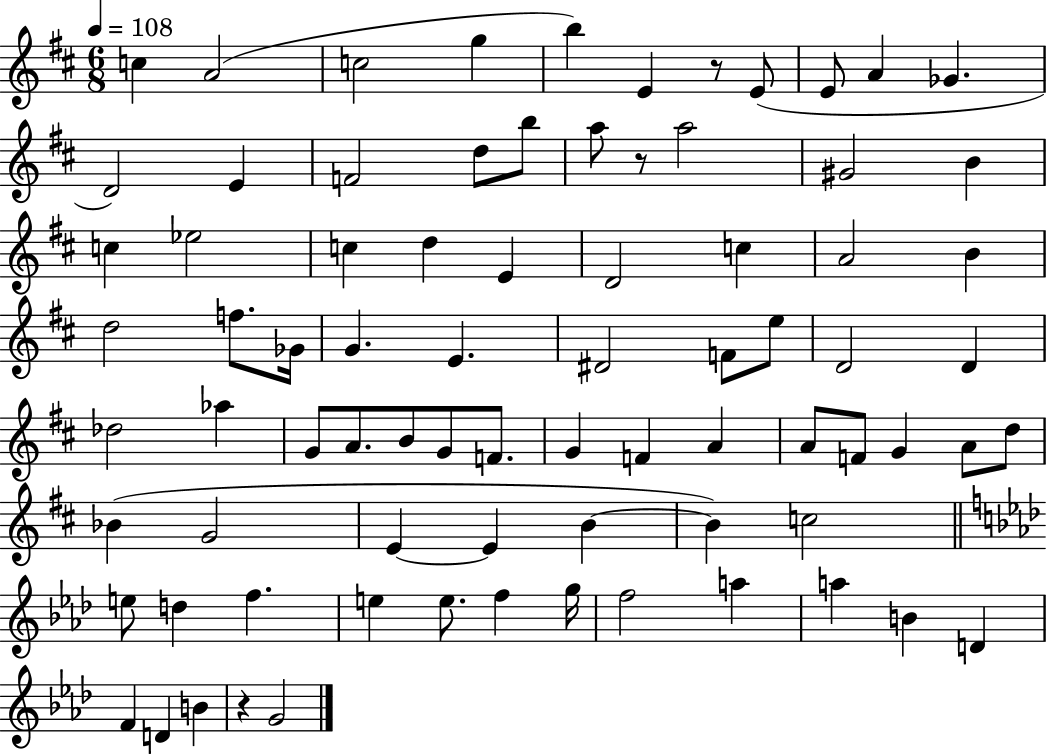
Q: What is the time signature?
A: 6/8